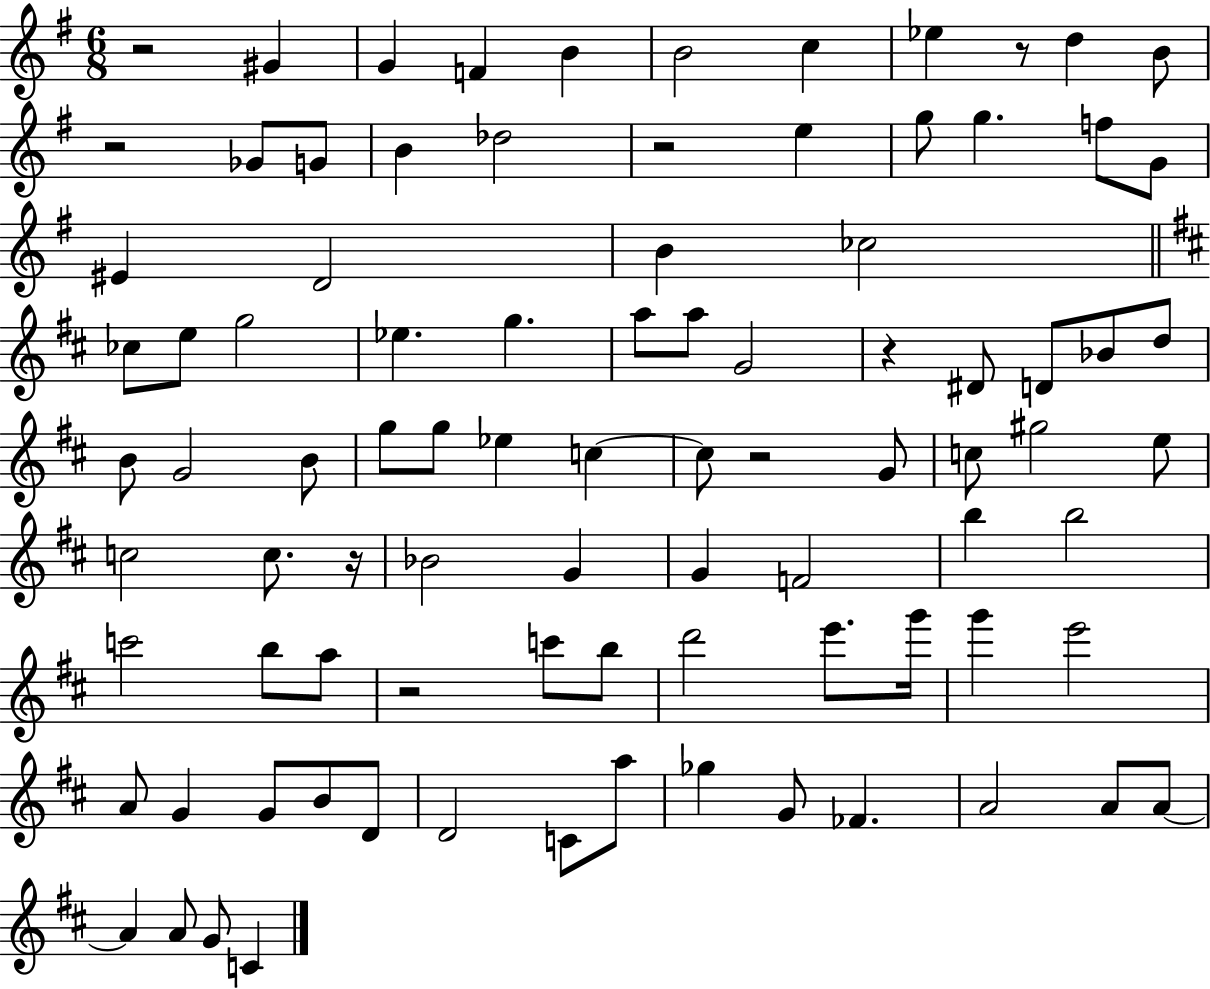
X:1
T:
M:6/8
L:1/8
K:G
z4 ^G2 | G2 =F2 B2 | B4 c2 | _e2 z d2 B |
z4 _G =G | B2 _d4 | z4 e2 | g g3 =f G |
^E2 D4 | B2 _c4 ||
K:Bm
_c e g4 | _e3 g3 | a a G4 | z2 ^D =D _B =d |
B G4 B | g g _e2 =c2- | =c z4 G | =c ^g4 e |
=c4 =c3/2 z/2 | _B4 G2 | G2 =F4 | b2 b4 |
=c'4 b a | z4 =c' b | d'4 e'3/2 g'/2 | g'2 e'4 |
A G2 G B D | D4 =C a | _g2 =G _F3 | A4 A A- |
A2 A G =C2 |]